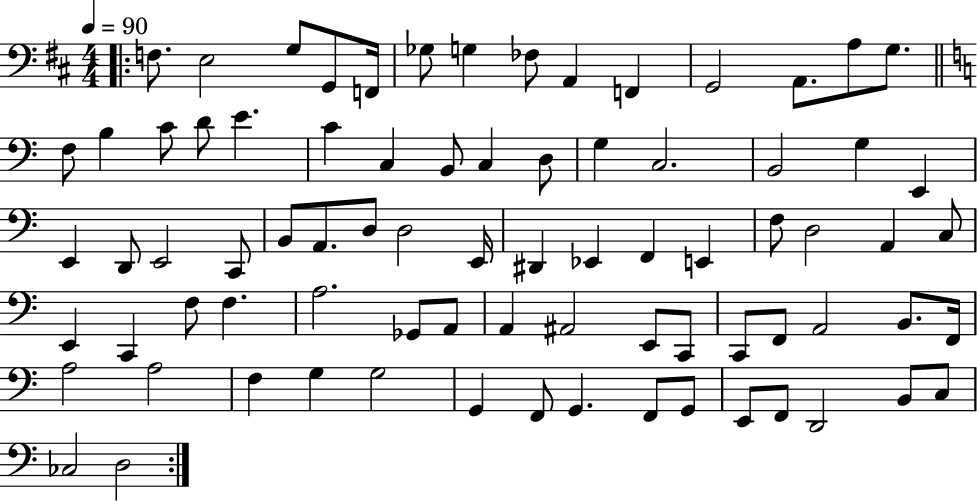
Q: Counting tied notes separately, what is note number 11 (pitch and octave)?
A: G2